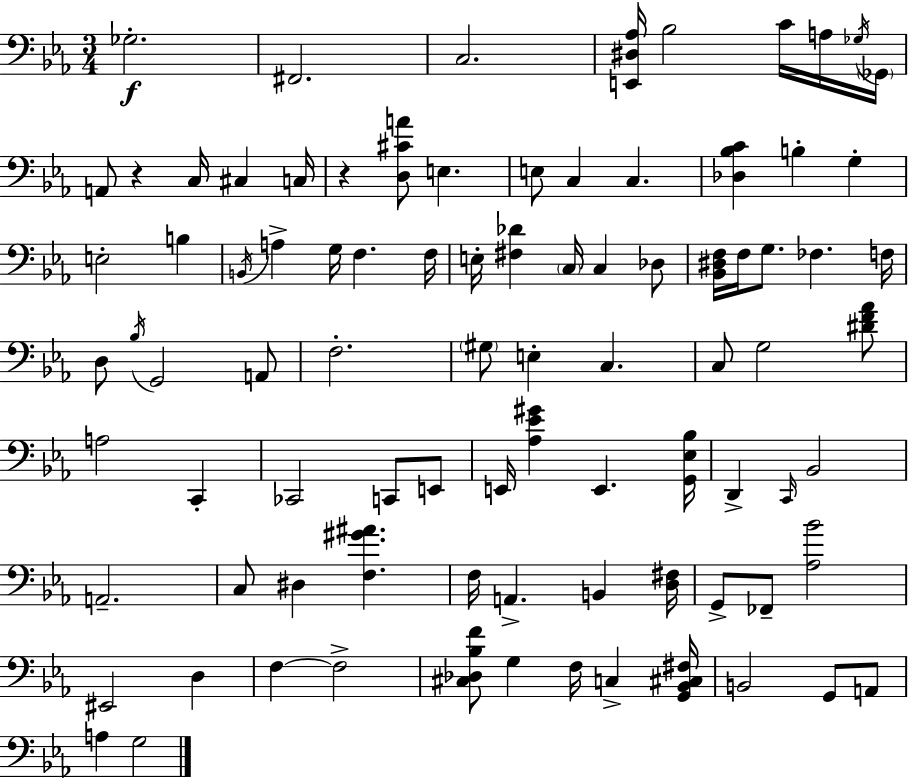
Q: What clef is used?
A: bass